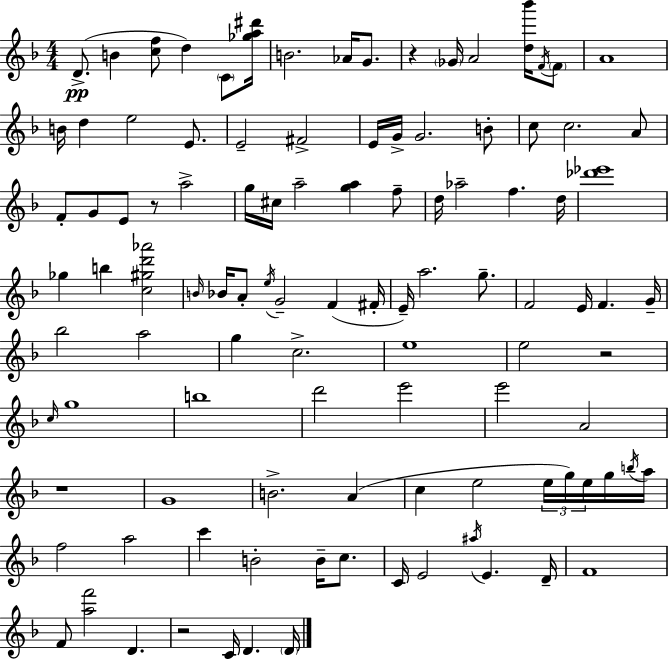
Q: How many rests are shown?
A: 5